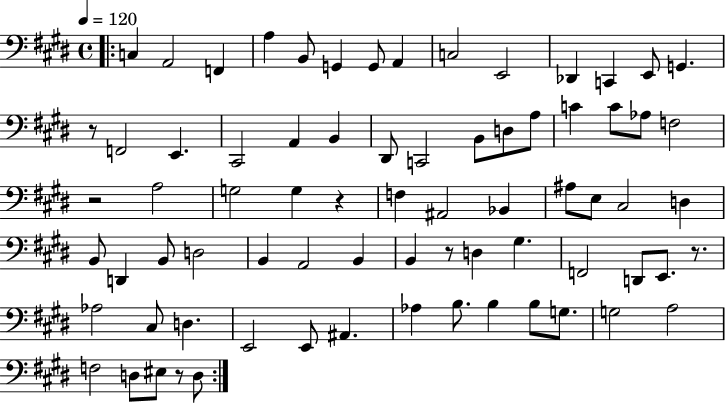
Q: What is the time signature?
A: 4/4